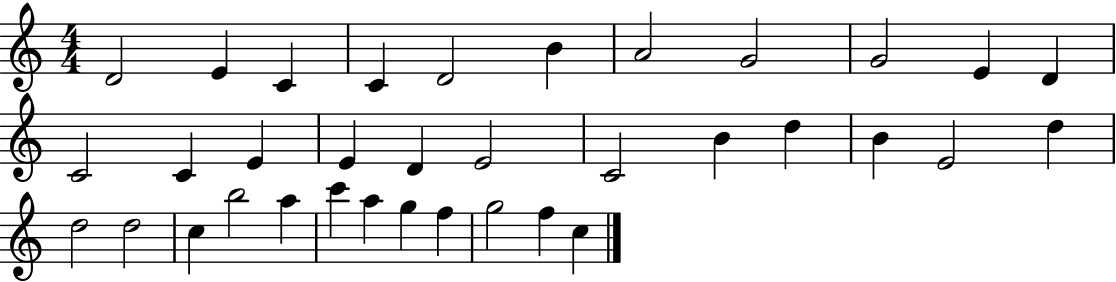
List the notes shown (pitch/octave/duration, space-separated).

D4/h E4/q C4/q C4/q D4/h B4/q A4/h G4/h G4/h E4/q D4/q C4/h C4/q E4/q E4/q D4/q E4/h C4/h B4/q D5/q B4/q E4/h D5/q D5/h D5/h C5/q B5/h A5/q C6/q A5/q G5/q F5/q G5/h F5/q C5/q